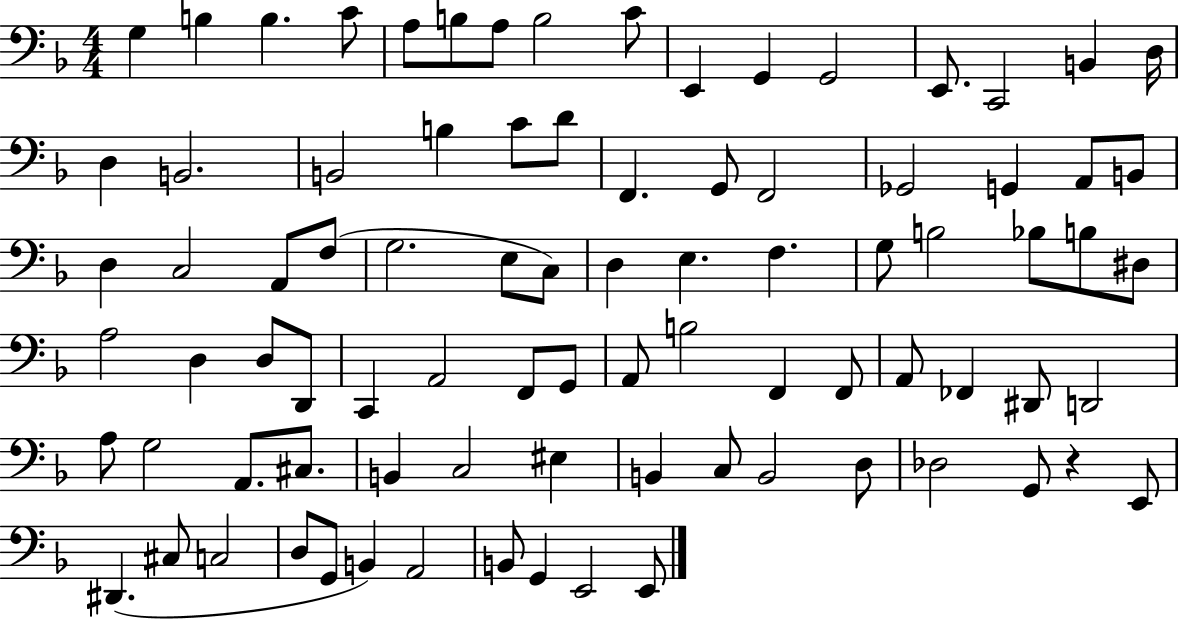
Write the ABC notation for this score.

X:1
T:
M:4/4
L:1/8
K:F clef=bass
G,2 =B,2 =B,3 C | A, =B, A, =B,4 C | E,,2 G,,2 G,,4 | E,,3/2 C,,4 =B,,2 D,/2 |
D,2 =B,,6 | =B,,4 =B,2 C D | F,,3 G,, F,,4 | _G,,4 =G,,2 A,, =B,, |
D,2 C,4 A,, (F, | G,6 E, C,) | D,2 E,3 F,3 | G, =B,4 _B, =B, ^D, |
A,4 D,2 D, D,, | C,,2 A,,4 F,, G,, | A,, =B,4 F,,2 F,, | A,, _F,,2 ^D,, =D,,4 |
A, G,4 A,,3/2 ^C,3/2 | =B,,2 C,4 ^E,2 | =B,,2 C, =B,,4 D, | _D,4 G,, z2 E,, |
(^D,,3 ^C, =C,4 | D, G,, =B,,2) A,,4 | =B,, G,,2 E,,4 E,, |]